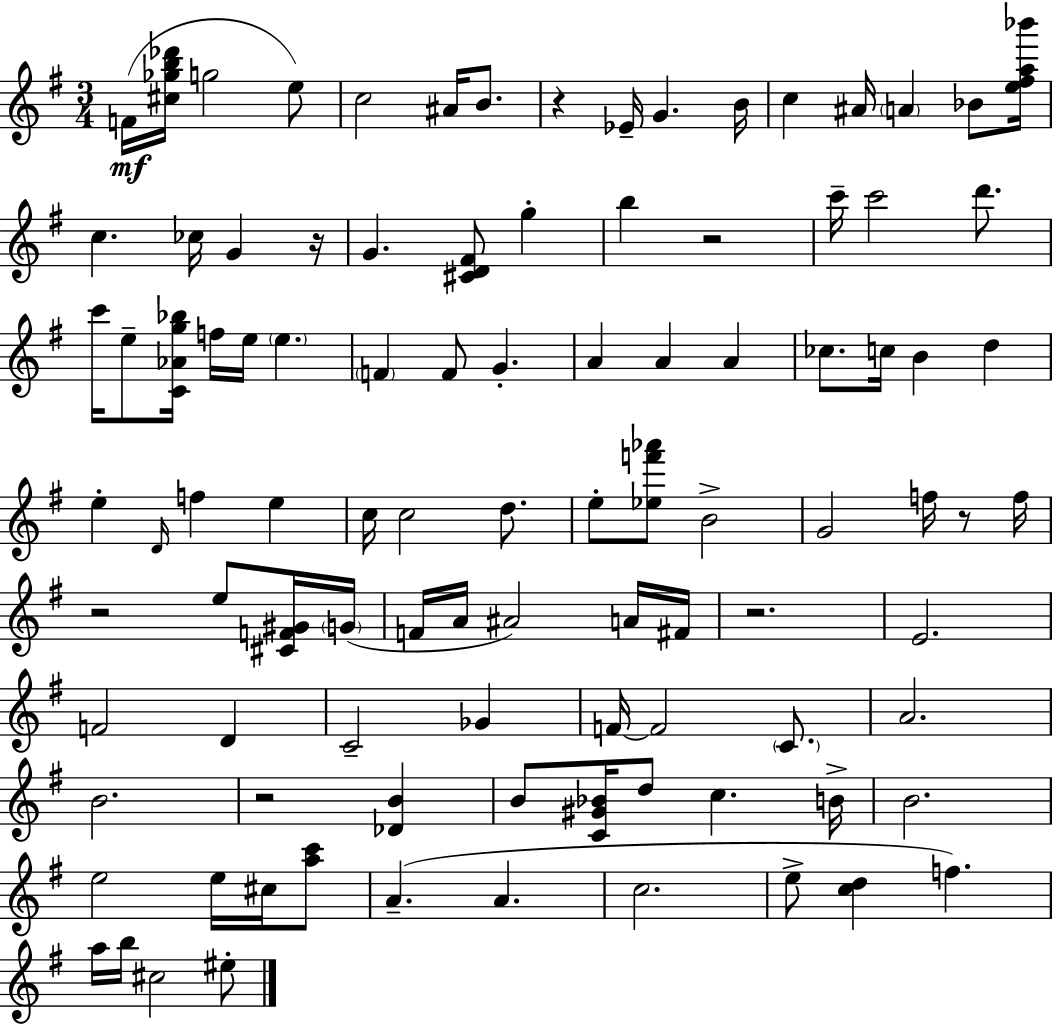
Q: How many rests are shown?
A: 7